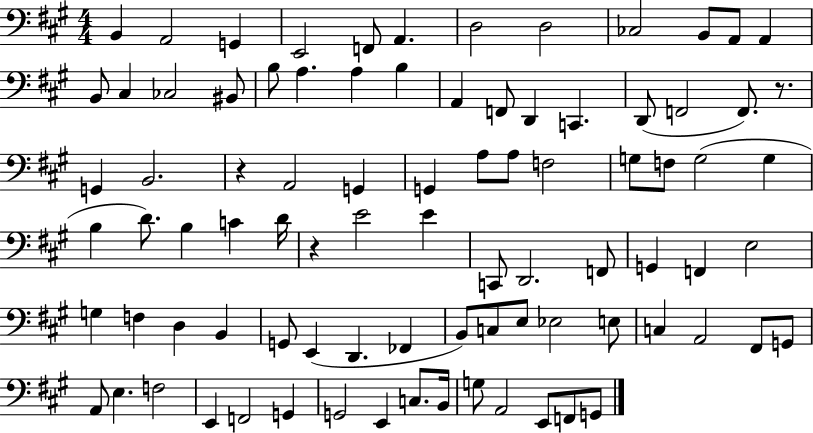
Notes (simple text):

B2/q A2/h G2/q E2/h F2/e A2/q. D3/h D3/h Cb3/h B2/e A2/e A2/q B2/e C#3/q Cb3/h B#2/e B3/e A3/q. A3/q B3/q A2/q F2/e D2/q C2/q. D2/e F2/h F2/e. R/e. G2/q B2/h. R/q A2/h G2/q G2/q A3/e A3/e F3/h G3/e F3/e G3/h G3/q B3/q D4/e. B3/q C4/q D4/s R/q E4/h E4/q C2/e D2/h. F2/e G2/q F2/q E3/h G3/q F3/q D3/q B2/q G2/e E2/q D2/q. Fb2/q B2/e C3/e E3/e Eb3/h E3/e C3/q A2/h F#2/e G2/e A2/e E3/q. F3/h E2/q F2/h G2/q G2/h E2/q C3/e. B2/s G3/e A2/h E2/e F2/e G2/e